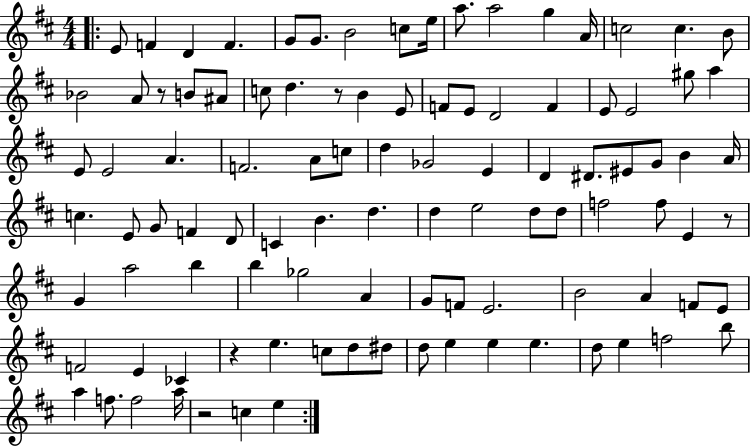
X:1
T:
M:4/4
L:1/8
K:D
|: E =F2 D2 =F3 | G G3/2 B4 =c e/2 | a3/2 a4 g2 A/2 | =c4 =c3 B |
_B4 A z =B ^A | =c d3 z B2 E | =F E D4 =F2 | E E4 ^g a2 |
E E4 A3 | =F6 A =c | d2 _G4 E2 | D2 ^D3/2 ^E G B2 A/2 |
=c3 E G =F2 D | =C2 B3 d3 | d2 e4 d d | =f4 =f E2 z |
G2 a4 b2 | b2 _g4 A2 | G =F E6 | B4 A2 =F E |
=F4 E2 _C2 | z2 e3 =c d ^d | d e2 e2 e3 | d e2 =f4 b |
a2 =f3/2 =f4 a/2 | z4 =c2 e2 :|